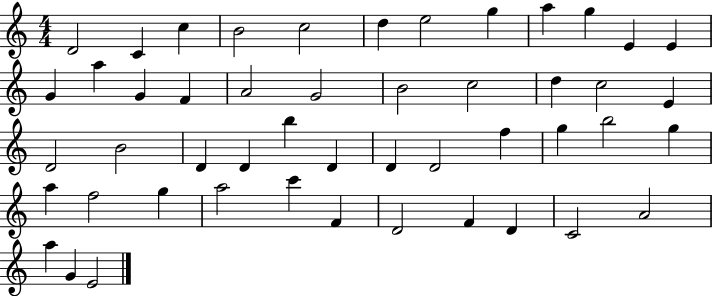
D4/h C4/q C5/q B4/h C5/h D5/q E5/h G5/q A5/q G5/q E4/q E4/q G4/q A5/q G4/q F4/q A4/h G4/h B4/h C5/h D5/q C5/h E4/q D4/h B4/h D4/q D4/q B5/q D4/q D4/q D4/h F5/q G5/q B5/h G5/q A5/q F5/h G5/q A5/h C6/q F4/q D4/h F4/q D4/q C4/h A4/h A5/q G4/q E4/h